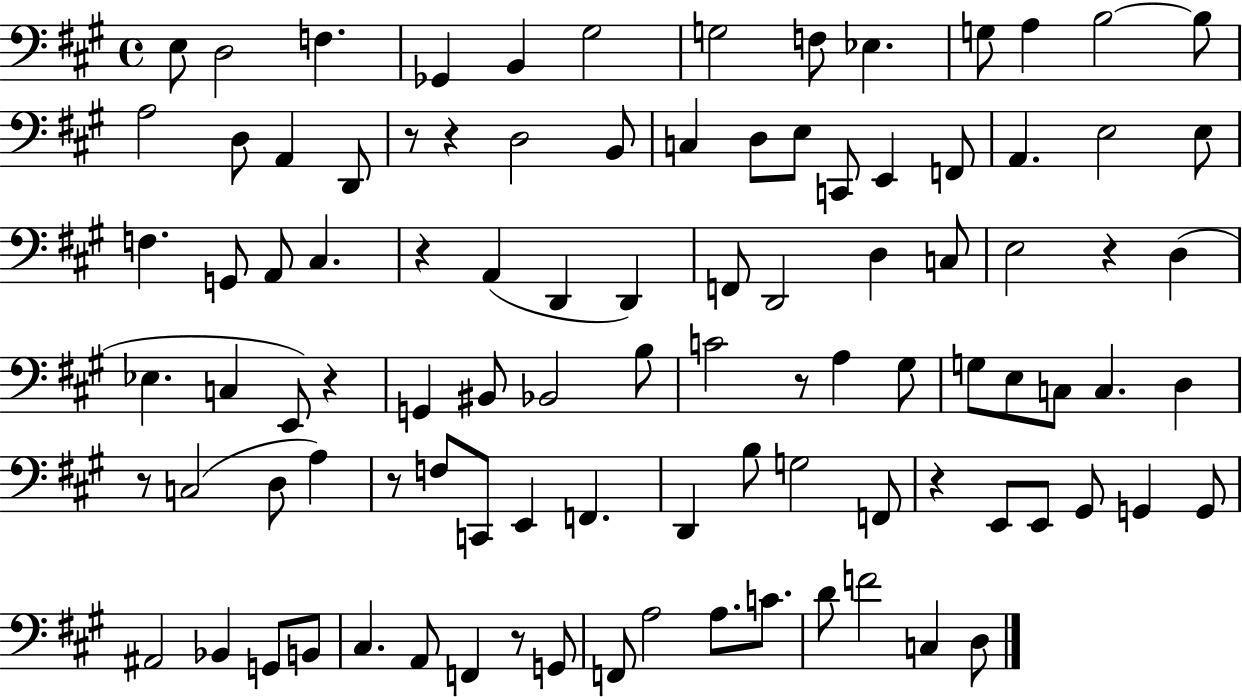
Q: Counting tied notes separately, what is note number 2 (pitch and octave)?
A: D3